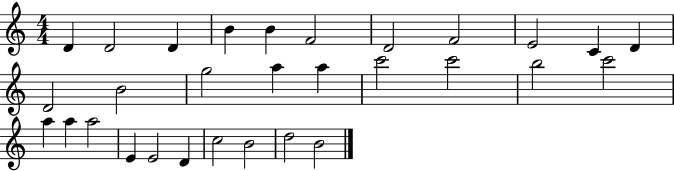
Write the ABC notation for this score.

X:1
T:
M:4/4
L:1/8
K:C
D2 D4 D2 | B2 B2 F4 | D4 F4 | E4 C2 D2 |
D4 B4 | g4 a2 a2 | c'4 c'4 | b4 c'4 |
a2 a2 a4 | E2 E4 D2 | c4 B4 | d4 B4 |]